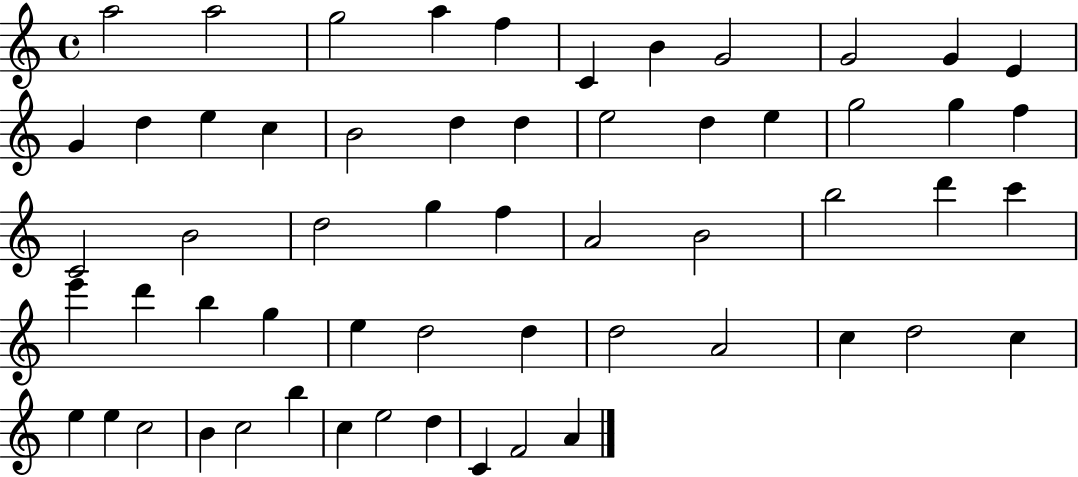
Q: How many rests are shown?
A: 0